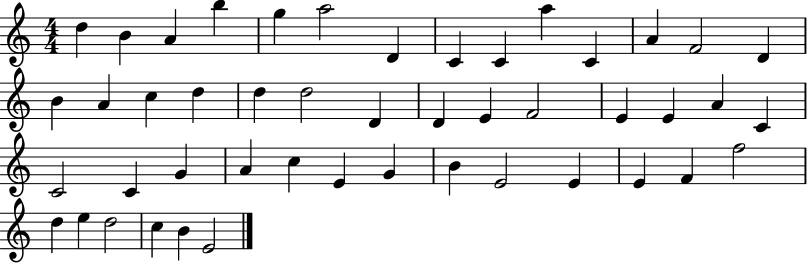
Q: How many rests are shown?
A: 0